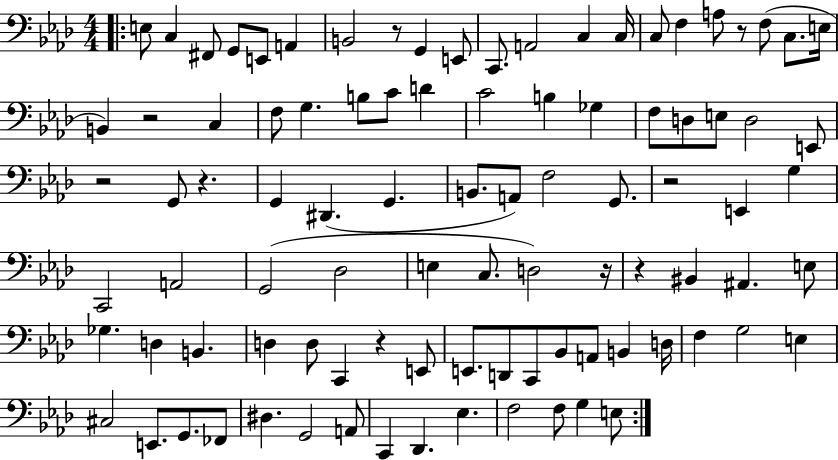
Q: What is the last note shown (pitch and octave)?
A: E3